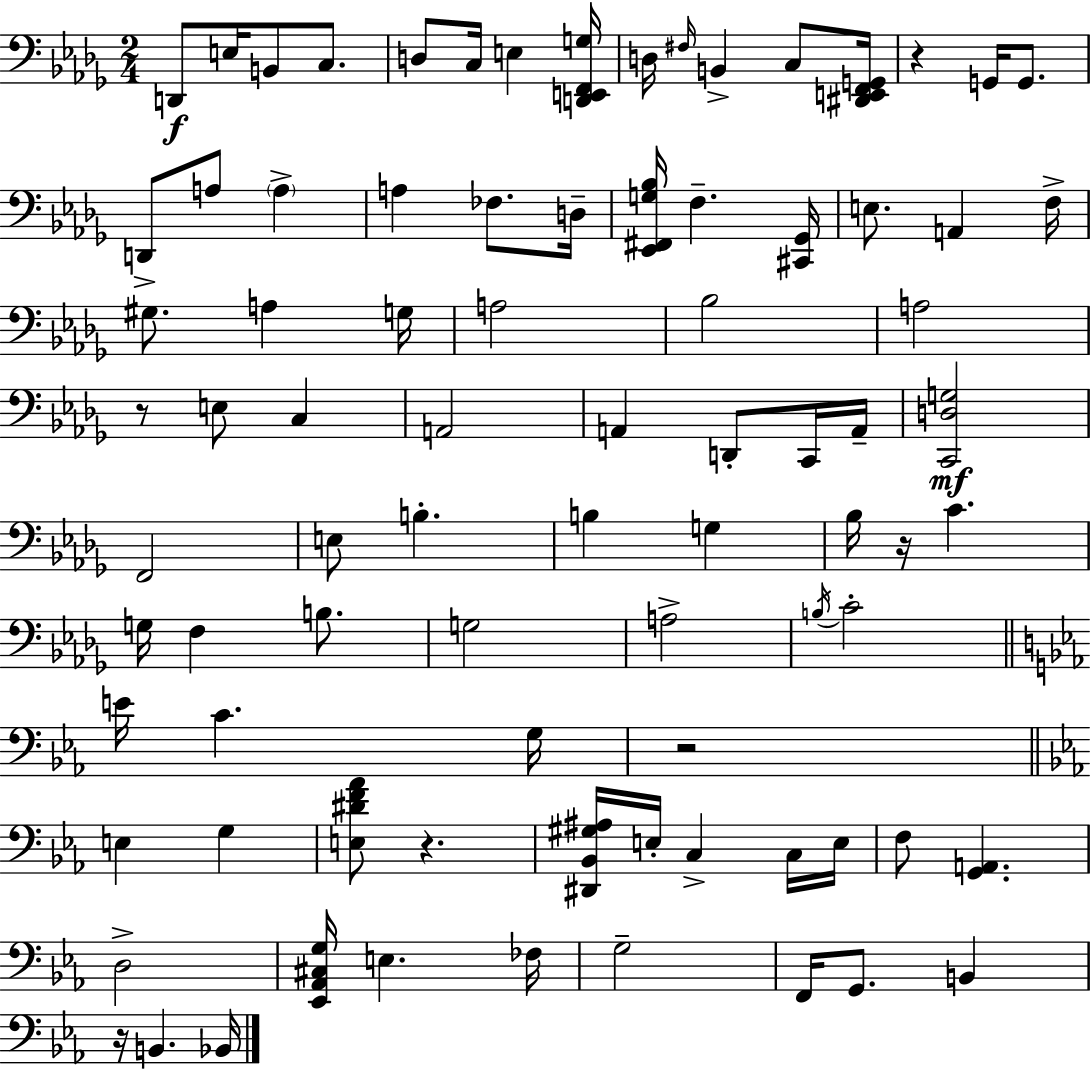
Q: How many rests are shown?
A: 6